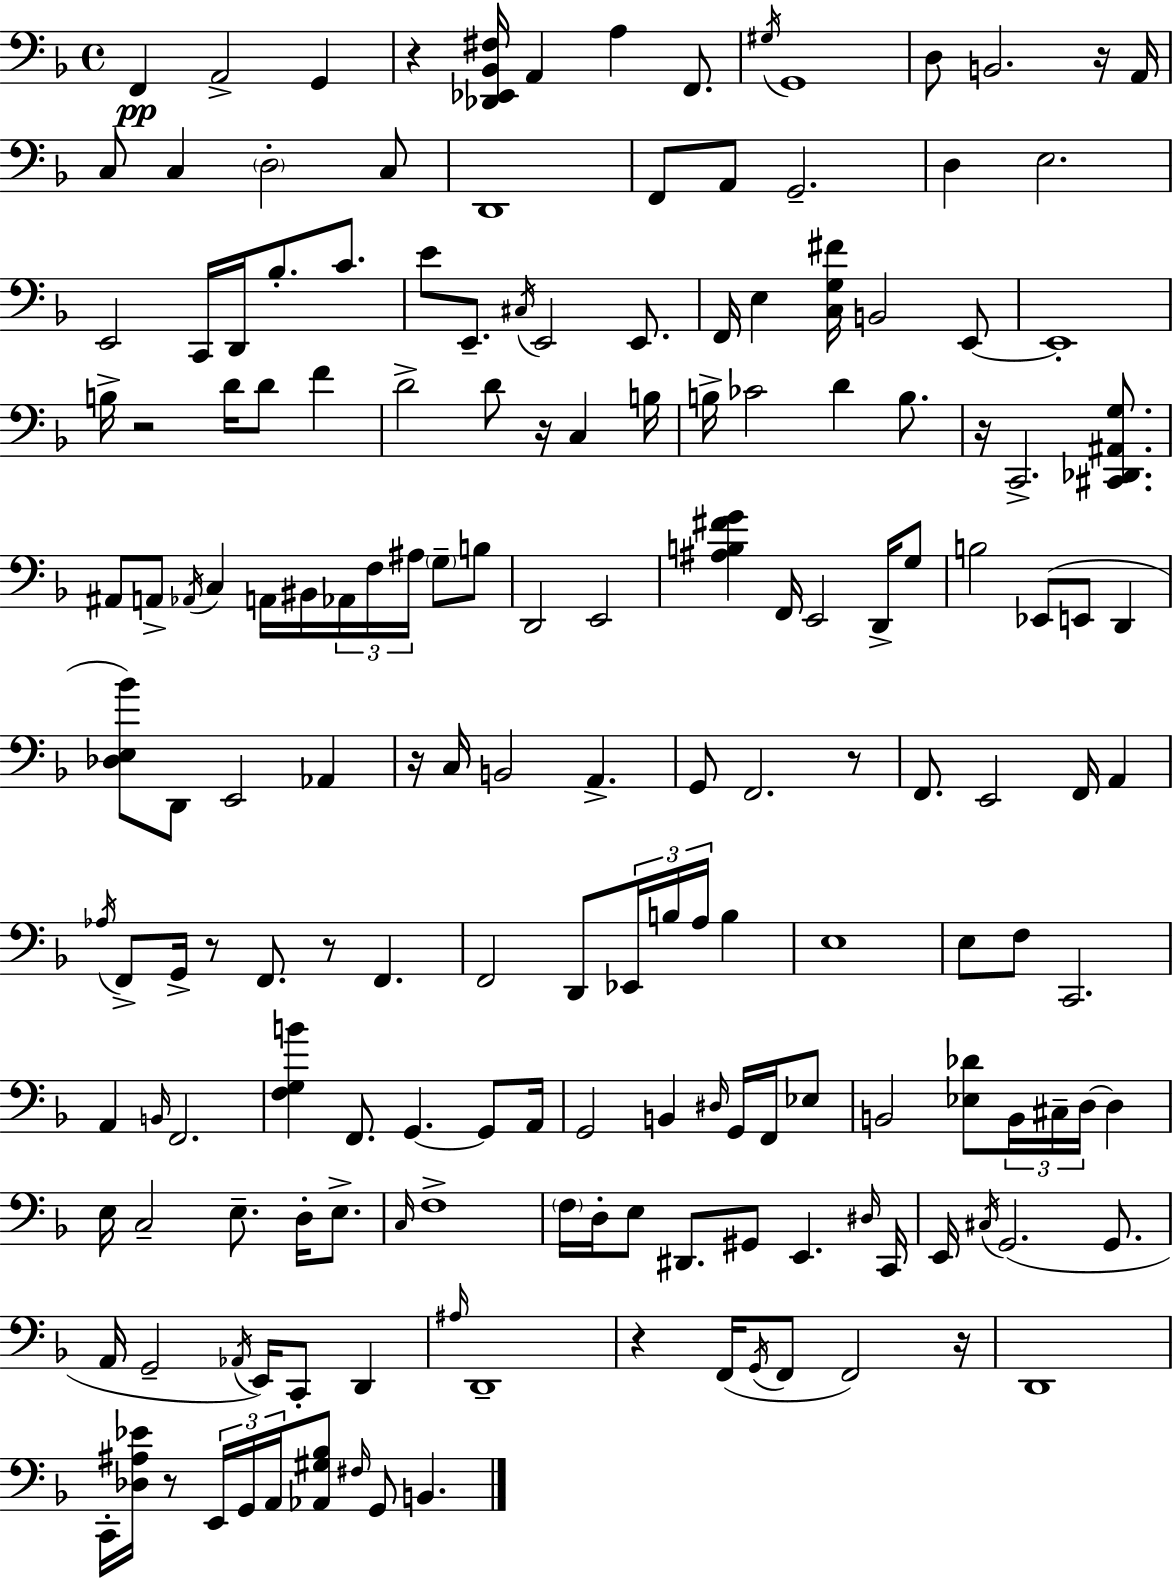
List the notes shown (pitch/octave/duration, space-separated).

F2/q A2/h G2/q R/q [Db2,Eb2,Bb2,F#3]/s A2/q A3/q F2/e. {G#3/s} G2/w D3/e B2/h. R/s A2/s C3/e C3/q D3/h C3/e D2/w F2/e A2/e G2/h. D3/q E3/h. E2/h C2/s D2/s Bb3/e. C4/e. E4/e E2/e. {C#3/s} E2/h E2/e. F2/s E3/q [C3,G3,F#4]/s B2/h E2/e E2/w B3/s R/h D4/s D4/e F4/q D4/h D4/e R/s C3/q B3/s B3/s Cb4/h D4/q B3/e. R/s C2/h. [C#2,Db2,A#2,G3]/e. A#2/e A2/e {Ab2/s} C3/q A2/s B#2/s 3(Ab2/s F3/s A#3/s) G3/e B3/e D2/h E2/h [A#3,B3,F#4,G4]/q F2/s E2/h D2/s G3/e B3/h Eb2/e E2/e D2/q [Db3,E3,Bb4]/e D2/e E2/h Ab2/q R/s C3/s B2/h A2/q. G2/e F2/h. R/e F2/e. E2/h F2/s A2/q {Ab3/s} F2/e G2/s R/e F2/e. R/e F2/q. F2/h D2/e 3(Eb2/s B3/s A3/s) B3/q E3/w E3/e F3/e C2/h. A2/q {B2/s} F2/h. [F3,G3,B4]/q F2/e. G2/q. G2/e A2/s G2/h B2/q {D#3/s} G2/s F2/s Eb3/e B2/h [Eb3,Db4]/e 3(B2/s C#3/s D3/s) D3/q E3/s C3/h E3/e. D3/s E3/e. {C3/s} F3/w F3/s D3/s E3/e D#2/e. G#2/e E2/q. {D#3/s} C2/s E2/s {C#3/s} G2/h. G2/e. A2/s G2/h {Ab2/s} E2/s C2/e D2/q {A#3/s} D2/w R/q F2/s {G2/s} F2/e F2/h R/s D2/w C2/s [Db3,A#3,Eb4]/s R/e 3(E2/s G2/s A2/s) [Ab2,G#3,Bb3]/e {F#3/s} G2/e B2/q.